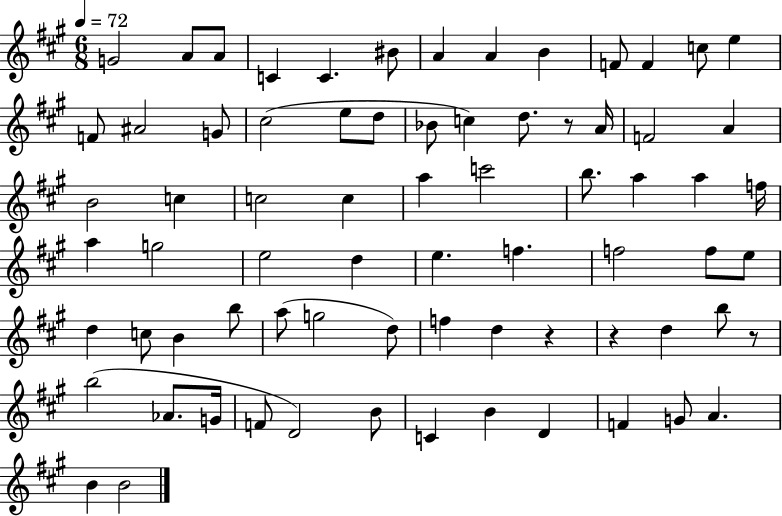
{
  \clef treble
  \numericTimeSignature
  \time 6/8
  \key a \major
  \tempo 4 = 72
  g'2 a'8 a'8 | c'4 c'4. bis'8 | a'4 a'4 b'4 | f'8 f'4 c''8 e''4 | \break f'8 ais'2 g'8 | cis''2( e''8 d''8 | bes'8 c''4) d''8. r8 a'16 | f'2 a'4 | \break b'2 c''4 | c''2 c''4 | a''4 c'''2 | b''8. a''4 a''4 f''16 | \break a''4 g''2 | e''2 d''4 | e''4. f''4. | f''2 f''8 e''8 | \break d''4 c''8 b'4 b''8 | a''8( g''2 d''8) | f''4 d''4 r4 | r4 d''4 b''8 r8 | \break b''2( aes'8. g'16 | f'8 d'2) b'8 | c'4 b'4 d'4 | f'4 g'8 a'4. | \break b'4 b'2 | \bar "|."
}